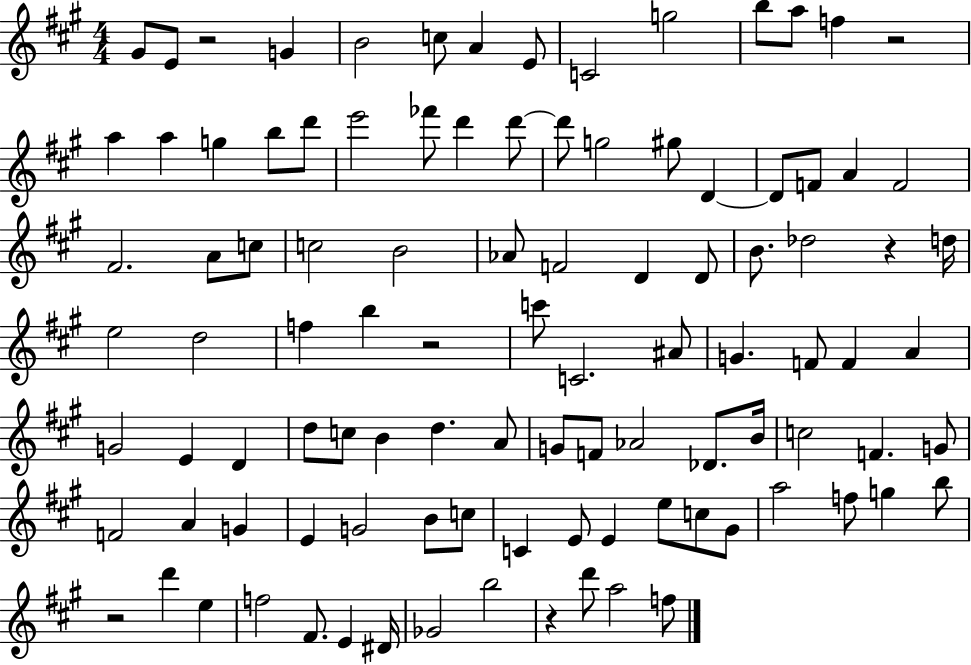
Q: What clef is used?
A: treble